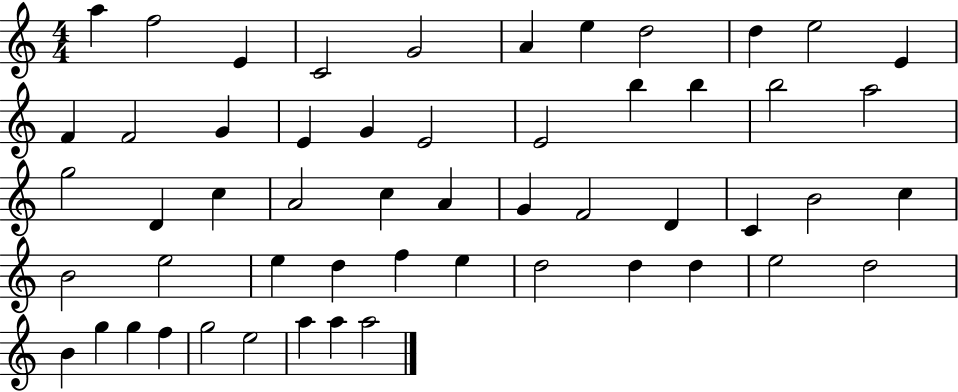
X:1
T:
M:4/4
L:1/8
K:C
a2 f4 E2 | C4 G4 | A2 e2 d4 | d2 e4 E2 |
F2 F4 G2 | E2 G2 E4 | E4 b2 b2 | b4 a4 |
g4 D2 c2 | A4 c2 A2 | G2 F4 D2 | C2 B4 c2 |
B4 e4 | e2 d2 f2 e2 | d4 d2 d2 | e4 d4 |
B2 g2 g2 f2 | g4 e4 | a2 a2 a4 |]